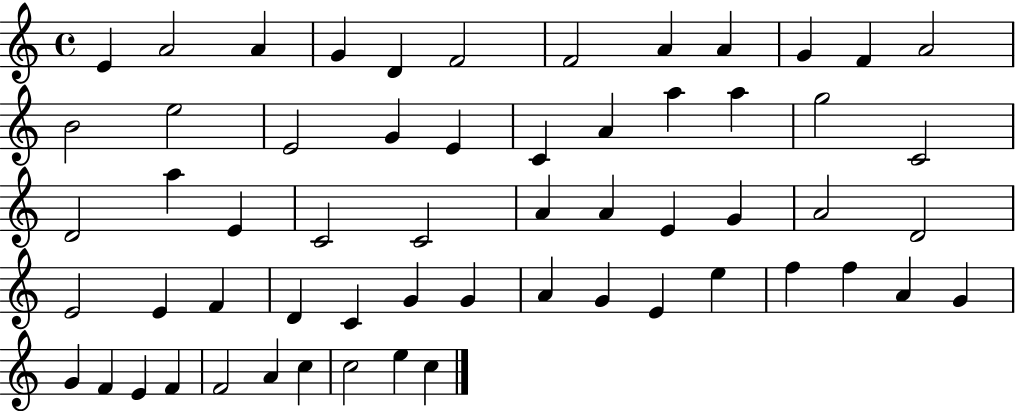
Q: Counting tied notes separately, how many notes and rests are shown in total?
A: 59